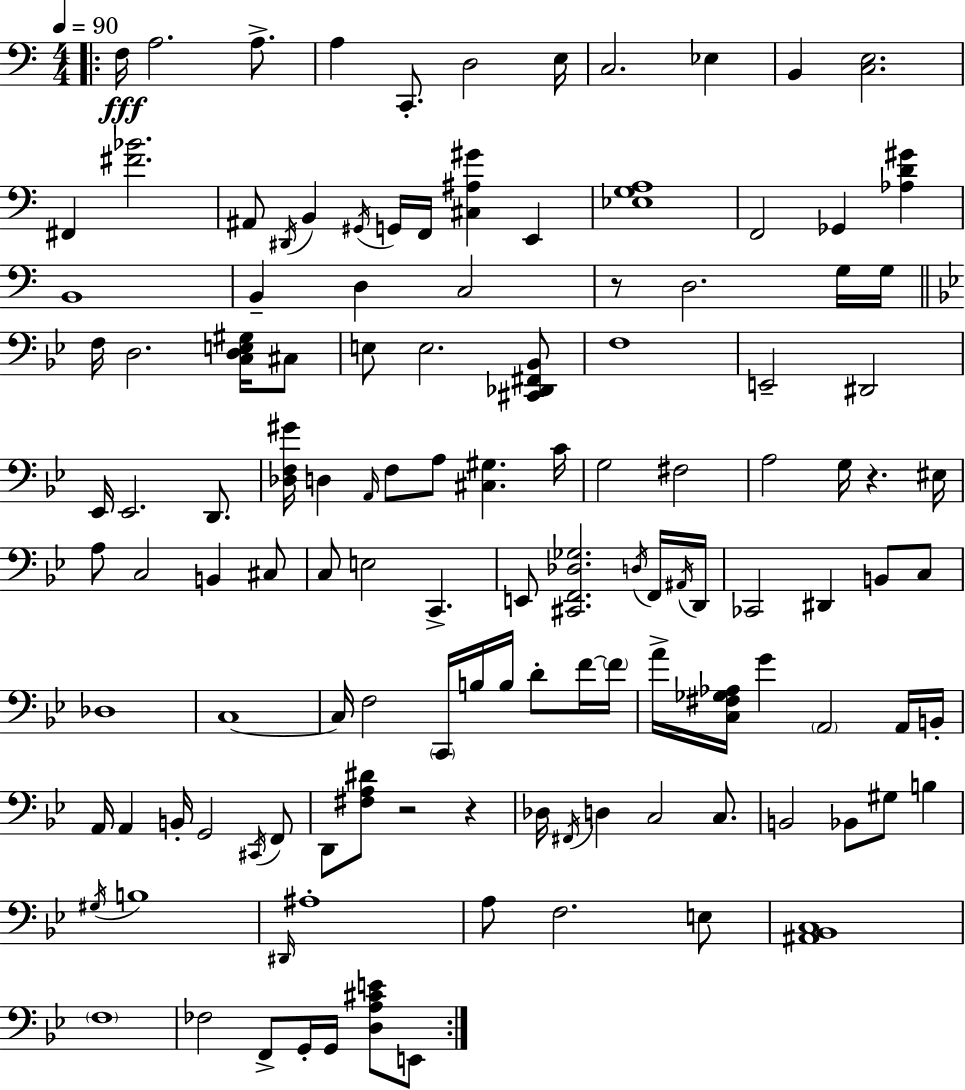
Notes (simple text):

F3/s A3/h. A3/e. A3/q C2/e. D3/h E3/s C3/h. Eb3/q B2/q [C3,E3]/h. F#2/q [F#4,Bb4]/h. A#2/e {D#2/s} B2/q {G#2/s} G2/s F2/s [C#3,A#3,G#4]/q E2/q [Eb3,G3,A3]/w F2/h Gb2/q [Ab3,D4,G#4]/q B2/w B2/q D3/q C3/h R/e D3/h. G3/s G3/s F3/s D3/h. [C3,D3,E3,G#3]/s C#3/e E3/e E3/h. [C#2,Db2,F#2,Bb2]/e F3/w E2/h D#2/h Eb2/s Eb2/h. D2/e. [Db3,F3,G#4]/s D3/q {A2/s} F3/e A3/e [C#3,G#3]/q. C4/s G3/h F#3/h A3/h G3/s R/q. E#3/s A3/e C3/h B2/q C#3/e C3/e E3/h C2/q. E2/e [C#2,F2,Db3,Gb3]/h. {D3/s} F2/s {A#2/s} D2/s Cb2/h D#2/q B2/e C3/e Db3/w C3/w C3/s F3/h C2/s B3/s B3/s D4/e F4/s F4/s A4/s [C3,F#3,Gb3,Ab3]/s G4/q A2/h A2/s B2/s A2/s A2/q B2/s G2/h {C#2/s} F2/e D2/e [F#3,A3,D#4]/e R/h R/q Db3/s {F#2/s} D3/q C3/h C3/e. B2/h Bb2/e G#3/e B3/q {G#3/s} B3/w {D#2/s} A#3/w A3/e F3/h. E3/e [A#2,Bb2,C3]/w F3/w Fb3/h F2/e G2/s G2/s [D3,A3,C#4,E4]/e E2/e